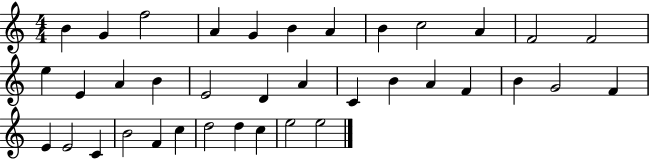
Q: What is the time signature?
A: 4/4